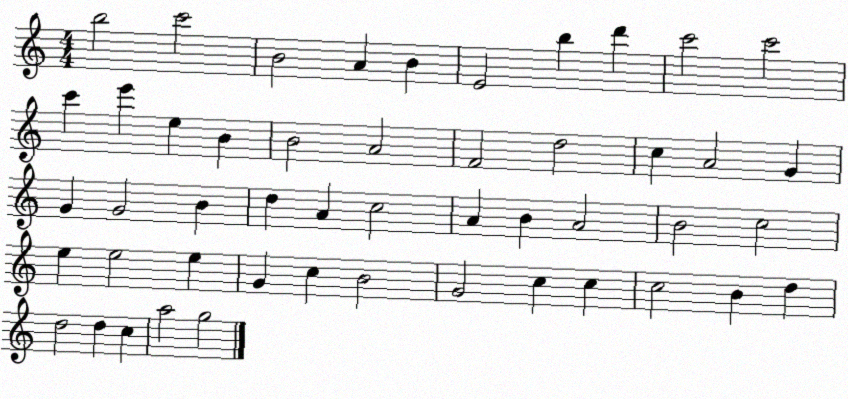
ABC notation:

X:1
T:
M:4/4
L:1/8
K:C
b4 c'4 | B4 A2 B2 | E4 b2 d'2 | c'4 c'4 |
c'2 e'2 e2 B2 | B4 A4 | F4 d4 | c2 A4 G2 |
G2 G4 B2 | d2 A2 c4 | A2 B2 A4 | B4 c4 |
e2 e4 e2 | G2 c2 B4 | G4 c2 c2 | c4 B2 d2 |
d4 d2 c2 | a4 g4 |]